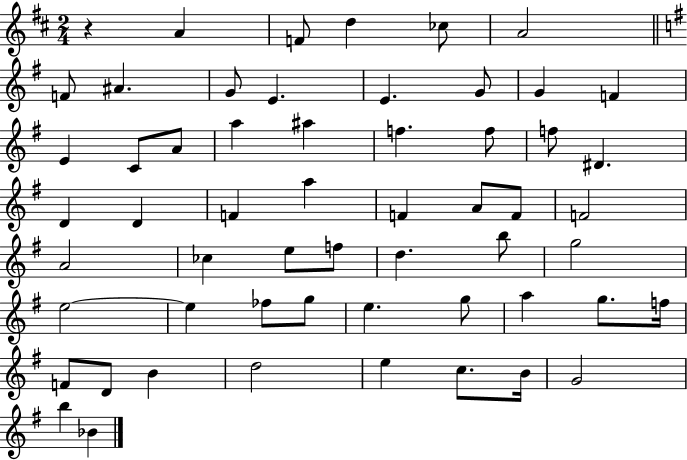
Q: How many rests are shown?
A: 1